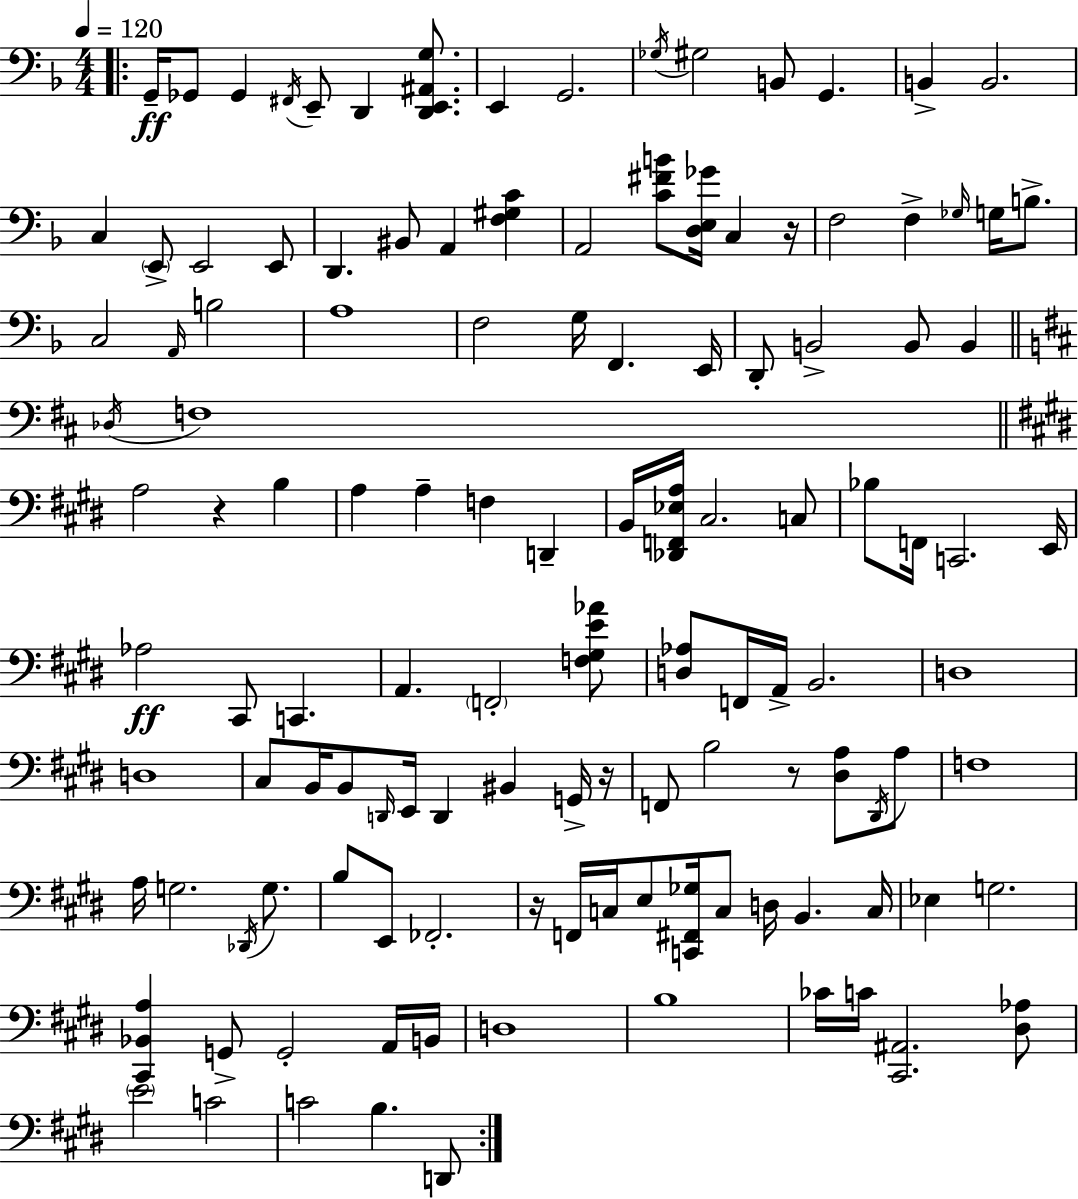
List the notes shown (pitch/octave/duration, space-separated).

G2/s Gb2/e Gb2/q {F#2/s} E2/e D2/q [D2,E2,A#2,G3]/e. E2/q G2/h. {Gb3/s} G#3/h B2/e G2/q. B2/q B2/h. C3/q E2/e E2/h E2/e D2/q. B#2/e A2/q [F3,G#3,C4]/q A2/h [C4,F#4,B4]/e [D3,E3,Gb4]/s C3/q R/s F3/h F3/q {Gb3/s} G3/s B3/e. C3/h {A2/s} B3/h A3/w F3/h G3/s F2/q. E2/s D2/e B2/h B2/e B2/q {Db3/s} F3/w A3/h R/q B3/q A3/q A3/q F3/q D2/q B2/s [Db2,F2,Eb3,A3]/s C#3/h. C3/e Bb3/e F2/s C2/h. E2/s Ab3/h C#2/e C2/q. A2/q. F2/h [F3,G#3,E4,Ab4]/e [D3,Ab3]/e F2/s A2/s B2/h. D3/w D3/w C#3/e B2/s B2/e {D2/s} E2/s D2/q B#2/q G2/s R/s F2/e B3/h R/e [D#3,A3]/e {D#2/s} A3/e F3/w A3/s G3/h. {Db2/s} G3/e. B3/e E2/e Fb2/h. R/s F2/s C3/s E3/e [C2,F#2,Gb3]/s C3/e D3/s B2/q. C3/s Eb3/q G3/h. [C#2,Bb2,A3]/q G2/e G2/h A2/s B2/s D3/w B3/w Cb4/s C4/s [C#2,A#2]/h. [D#3,Ab3]/e E4/h C4/h C4/h B3/q. D2/e